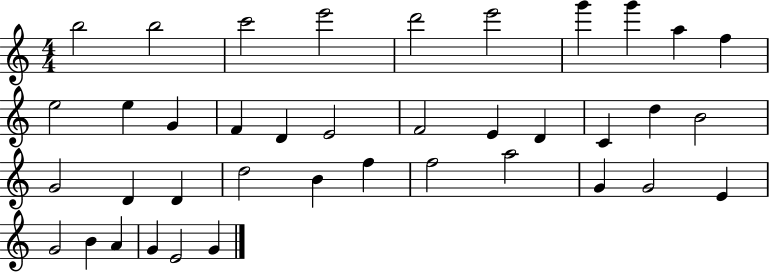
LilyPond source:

{
  \clef treble
  \numericTimeSignature
  \time 4/4
  \key c \major
  b''2 b''2 | c'''2 e'''2 | d'''2 e'''2 | g'''4 g'''4 a''4 f''4 | \break e''2 e''4 g'4 | f'4 d'4 e'2 | f'2 e'4 d'4 | c'4 d''4 b'2 | \break g'2 d'4 d'4 | d''2 b'4 f''4 | f''2 a''2 | g'4 g'2 e'4 | \break g'2 b'4 a'4 | g'4 e'2 g'4 | \bar "|."
}